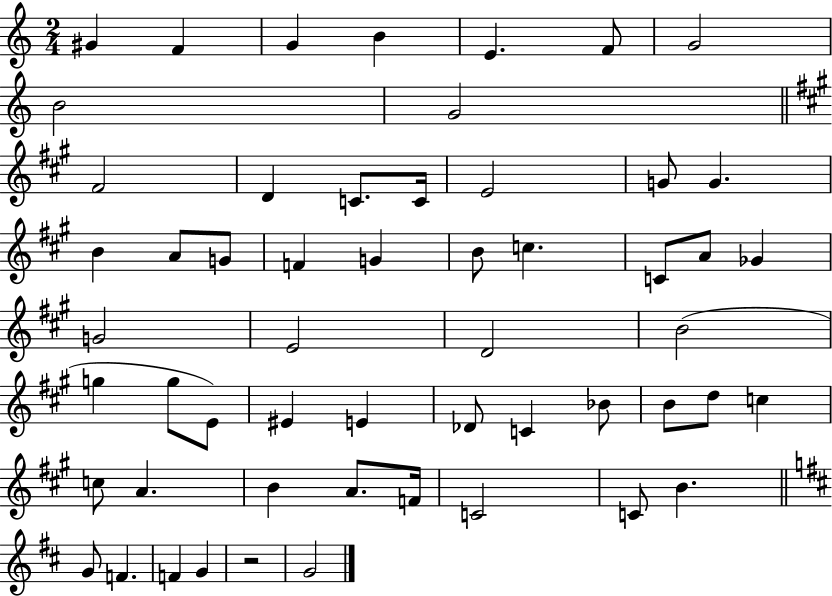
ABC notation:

X:1
T:
M:2/4
L:1/8
K:C
^G2 F2 | G2 B2 | E3 F | G4 |
B4 | G4 ||
K:A
F4 | D2 =C3/2 =C/2 | E4 | =G =G3 |
B2 A =G | =F2 =G2 | B =c3 | =C A _G2 |
=G4 | E4 | D4 | (B4 |
=g2 =g E) | ^E2 =E2 | _D =C2 _B | B d =c2 |
=c A3 | B2 A3/2 =F/2 | =C4 | =C B3 ||
K:Bm
G =F3 | =F2 G2 | z4 | G4 |]